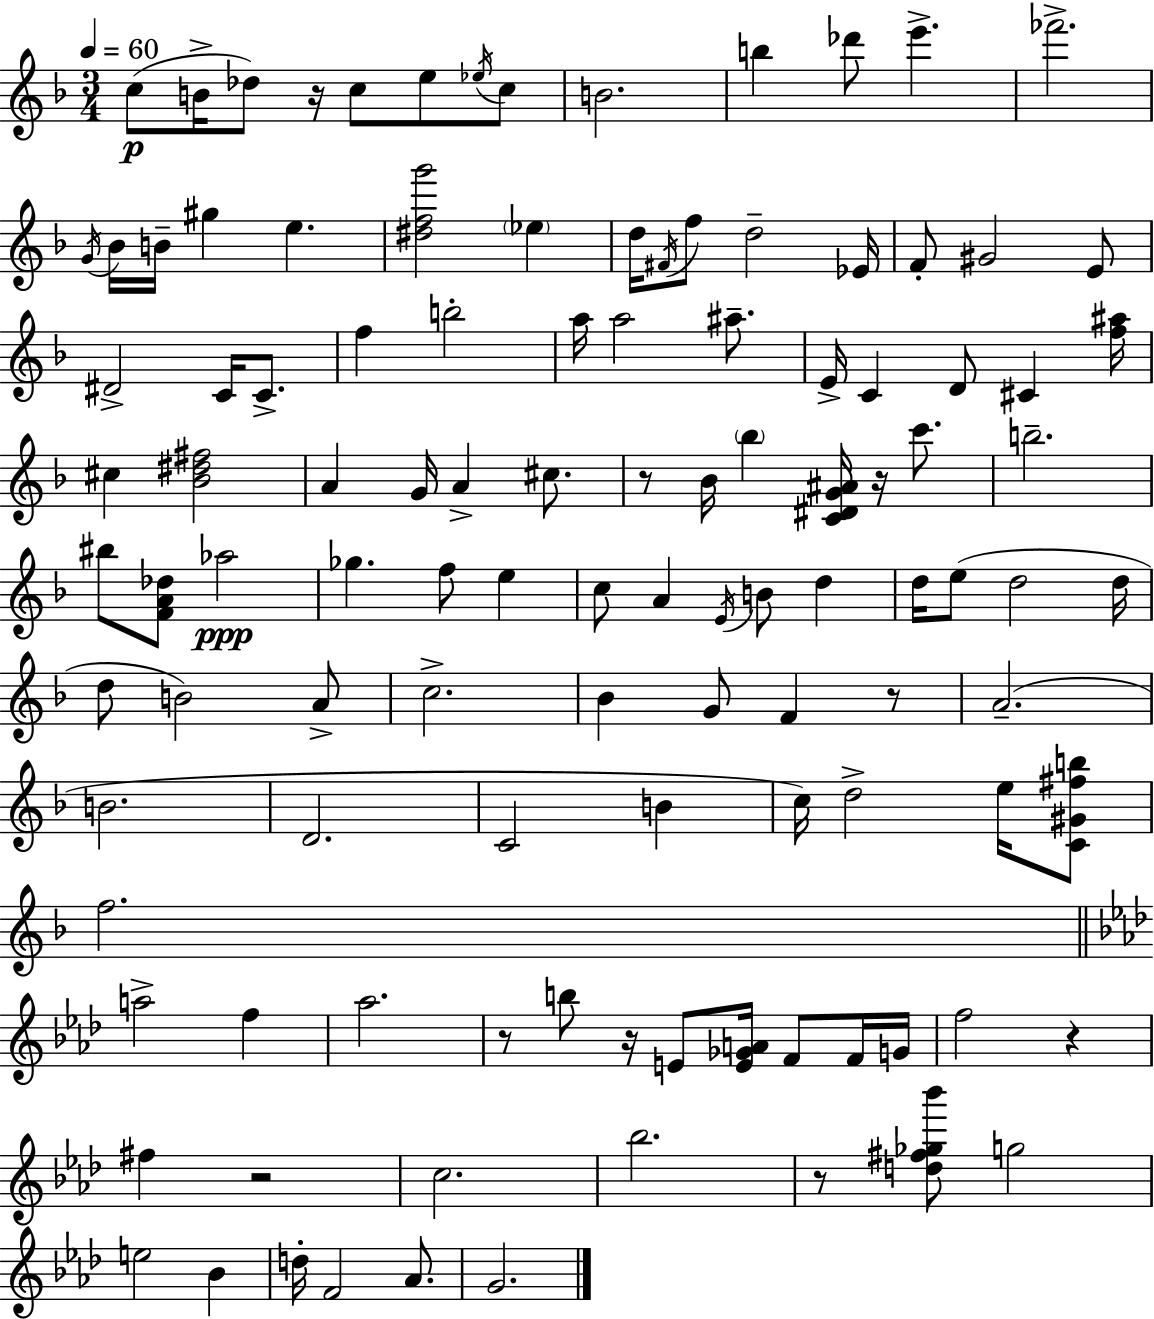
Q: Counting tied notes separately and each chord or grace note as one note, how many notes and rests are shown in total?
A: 113